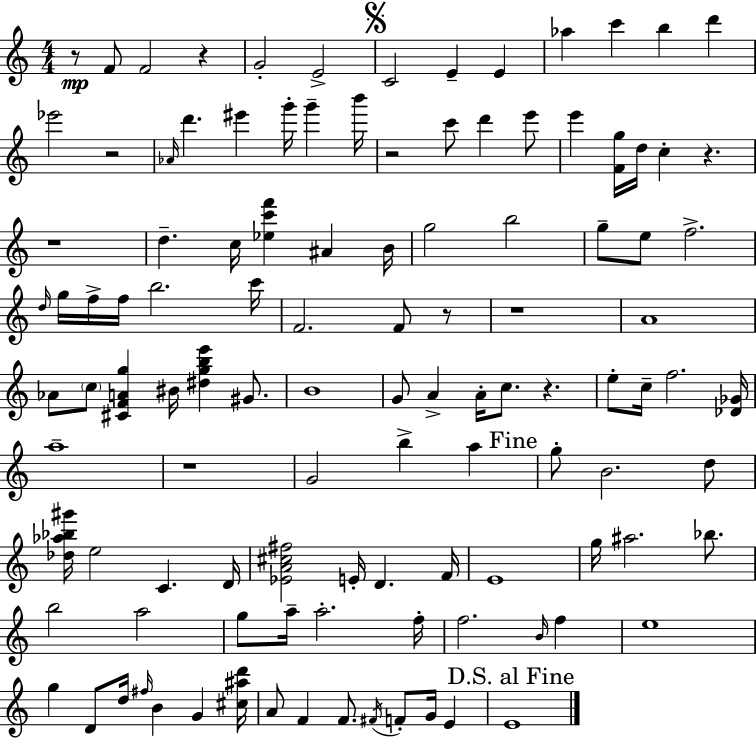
{
  \clef treble
  \numericTimeSignature
  \time 4/4
  \key c \major
  r8\mp f'8 f'2 r4 | g'2-. e'2-> | \mark \markup { \musicglyph "scripts.segno" } c'2 e'4-- e'4 | aes''4 c'''4 b''4 d'''4 | \break ees'''2 r2 | \grace { aes'16 } d'''4. eis'''4 g'''16-. g'''4-- b'''16 | r2 c'''8 d'''4 e'''8 | e'''4 <f' g''>16 d''16 c''4-. r4. | \break r1 | d''4.-- c''16 <ees'' c''' f'''>4 ais'4 b'16 | g''2 b''2 | g''8-- e''8 f''2.-> | \break \grace { d''16 } g''16 f''16-> f''16 b''2. c'''16 | f'2. f'8 r8 | r1 | a'1 | \break aes'8 \parenthesize c''8 <cis' f' a' g''>4 bis'16 <dis'' g'' b'' e'''>4 gis'8. | b'1 | g'8 a'4-> a'16-. c''8. r4. | e''8-. c''16-- f''2. <des' ges'>16 | \break a''1-- | r1 | g'2 b''4-> a''4 | \once \override Score.RehearsalMark.break-visibility = #begin-of-line-invisible \once \override Score.RehearsalMark.self-alignment-X = #RIGHT \mark "Fine" g''8-. b'2. d''8 | \break <des'' aes'' bes'' gis'''>16 e''2 c'4. d'16 | <ees' a' cis'' fis''>2 e'16-. d'4. f'16 | e'1 | g''16 ais''2. bes''8. | \break b''2 a''2 | g''8 a''16-- a''2.-. f''16-. | f''2. \grace { b'16 } f''4 | e''1 | \break g''4 d'8 d''16 \grace { fis''16 } b'4 g'4 <cis'' ais'' d'''>16 | a'8 f'4 f'8. \acciaccatura { fis'16 } f'8-. g'16 e'4 | e'1 | \once \override Score.RehearsalMark.break-visibility = #begin-of-line-invisible \once \override Score.RehearsalMark.self-alignment-X = #RIGHT \mark "D.S. al Fine" \bar "|."
}